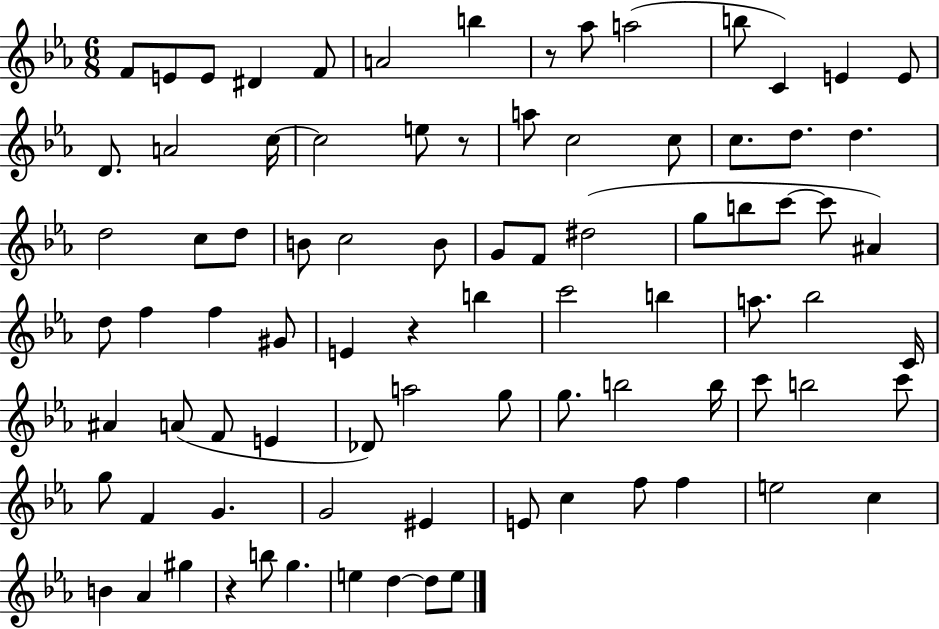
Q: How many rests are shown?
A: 4